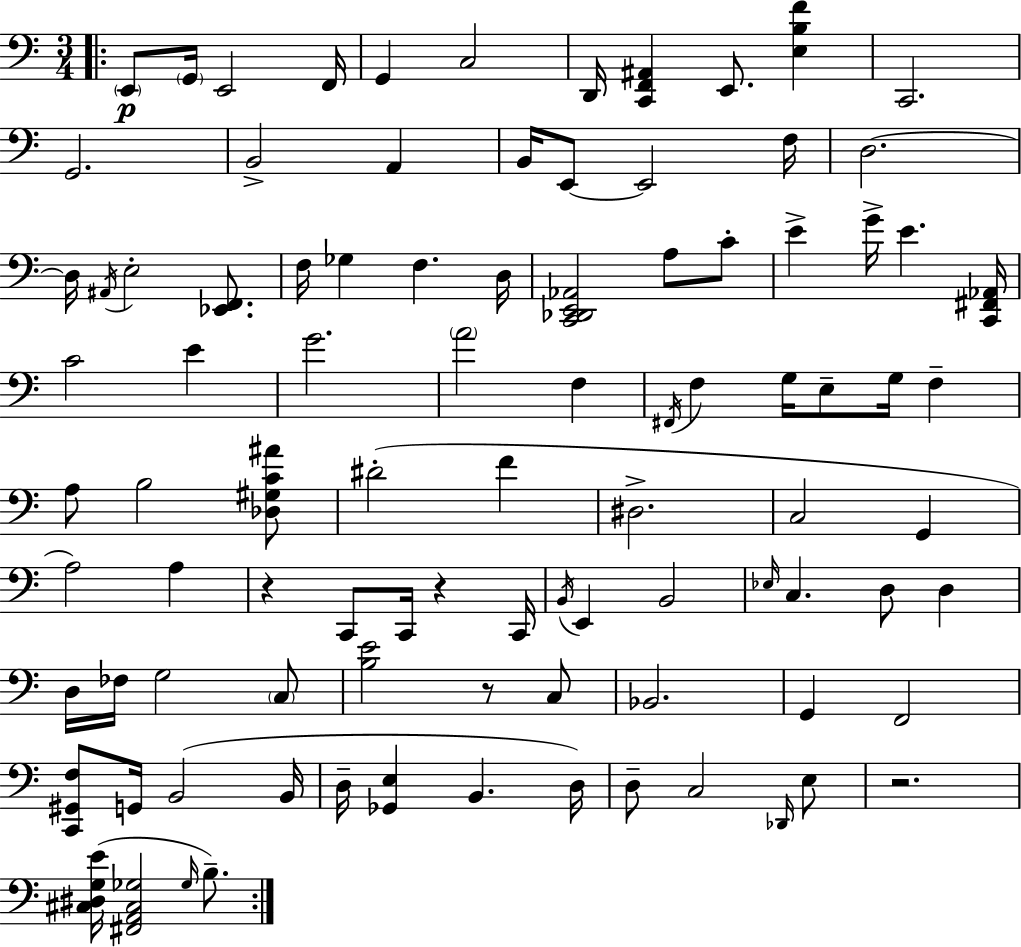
{
  \clef bass
  \numericTimeSignature
  \time 3/4
  \key a \minor
  \repeat volta 2 { \bar ".|:" \parenthesize e,8\p \parenthesize g,16 e,2 f,16 | g,4 c2 | d,16 <c, f, ais,>4 e,8. <e b f'>4 | c,2. | \break g,2. | b,2-> a,4 | b,16 e,8~ e,2 f16 | d2.~ | \break d16 \acciaccatura { ais,16 } e2-. <ees, f,>8. | f16 ges4 f4. d16 | <c, des, e, aes,>2 a8 c'8-. | e'4-> g'16-> e'4. <c, fis, aes,>16 | \break c'2 e'4 | g'2. | \parenthesize a'2 f4 | \acciaccatura { fis,16 } f4 g16 e8-- g16 f4-- | \break a8 b2 <des gis c' ais'>8 | dis'2-.( f'4 | dis2.-> | c2 g,4 | \break a2) a4 | r4 c,8 c,16 r4 c,16 | \acciaccatura { b,16 } e,4 b,2 | \grace { ees16 } c4. d8 d4 | \break d16 fes16 g2 \parenthesize c8 | <b e'>2 r8 c8 | bes,2. | g,4 f,2 | \break <c, gis, f>8 g,16 b,2( b,16 | d16-- <ges, e>4 b,4. d16) | d8-- c2 \grace { des,16 } e8 | r2. | \break <cis dis g e'>16( <fis, a, cis ges>2 \grace { ges16 } b8.--) | }
}